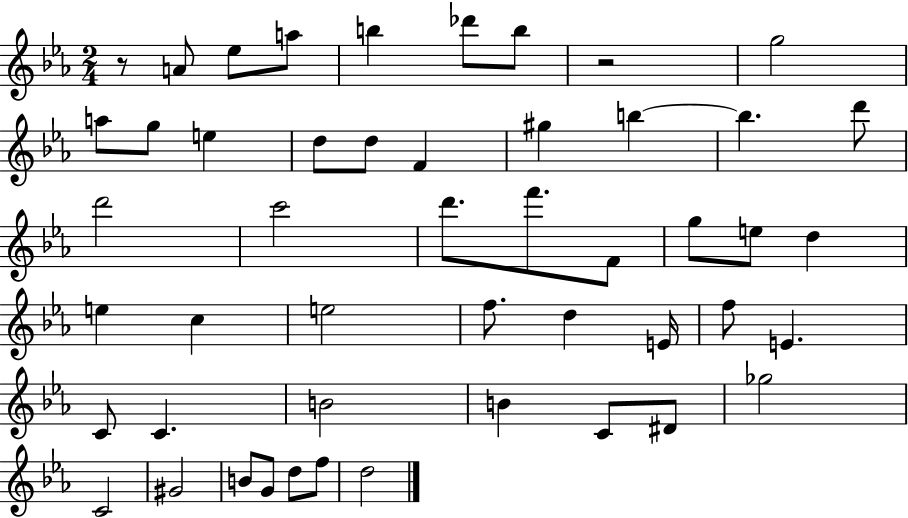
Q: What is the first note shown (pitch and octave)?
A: A4